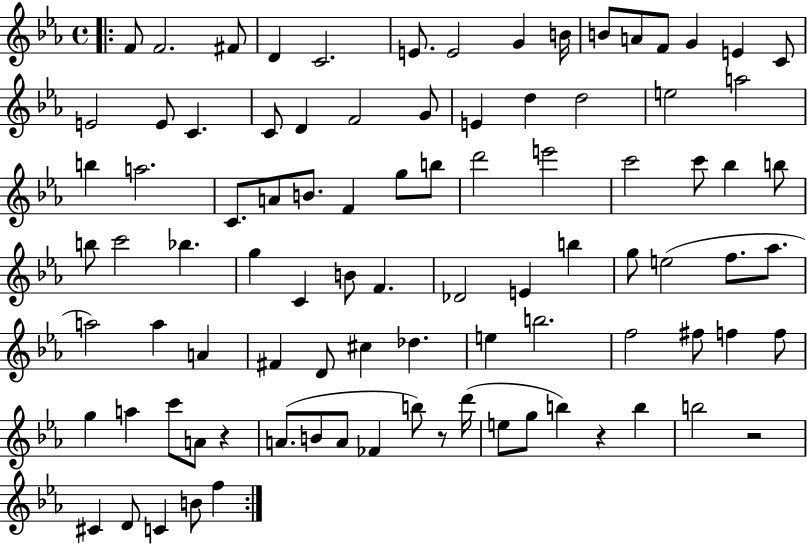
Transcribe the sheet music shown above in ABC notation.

X:1
T:
M:C
L:1/8
K:Eb
|: F F6 ^F | D2 C6 | =E3/2 =E4 G2 =B/2 | =B =A F G2 =E2 C |
=E4 =E C3 | C D2 F4 G | =E2 d2 d4 | =e4 =a4 |
=b2 =a6 | C3/2 =A =B3/2 F2 g =b | d'4 =e'4 | c'4 c' b2 =b |
=b c'4 _b3 | g2 C2 =B F3 | _D4 =E2 =b2 | g (=e4 f3/2 a3/2 |
=a4) =a2 =A2 | ^F2 D ^c2 _d3 | =e2 =b6 | f4 ^f =f2 =f |
g2 =a2 c' =A z2 | (=A3/2 =B =A _F2 =b) z (d'/2 | =e g =b2) z2 =b2 | =b4 z4 |
^C2 D =C2 =B f2 :|